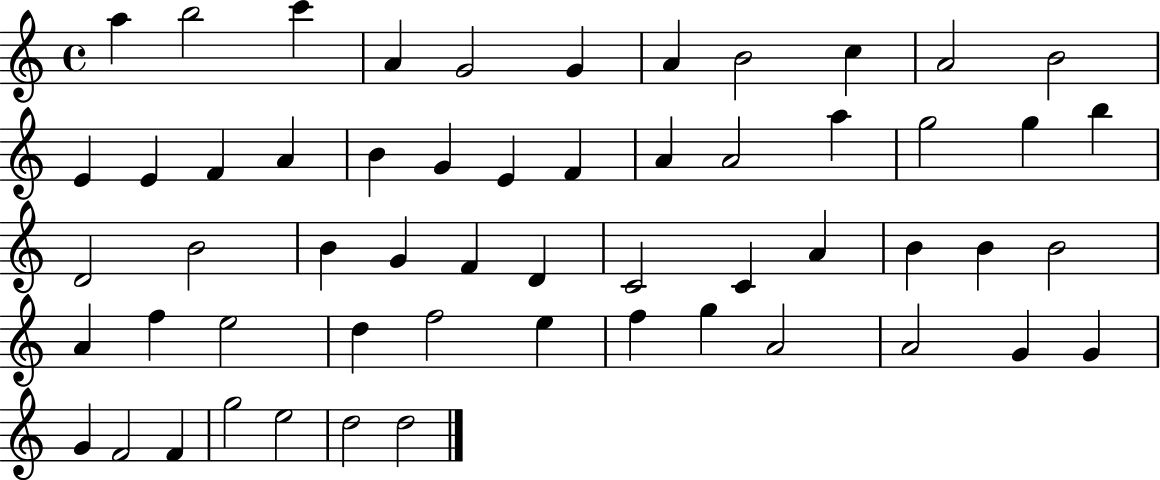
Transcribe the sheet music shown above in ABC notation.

X:1
T:
M:C
L:1/8
K:C
a2 b4 c'2 | A2 G4 G2 | A2 B4 c2 | A4 B4 |
E2 E2 F2 A2 | B2 G2 E2 F2 | A2 A4 a2 | g4 g2 b2 |
D4 B4 | B2 G2 F2 D2 | C4 C2 A2 | B2 B2 B4 |
A2 f2 e4 | d2 f4 e2 | f2 g2 A4 | A4 G2 G2 |
G2 F4 F2 | g4 e4 | d4 d4 |]